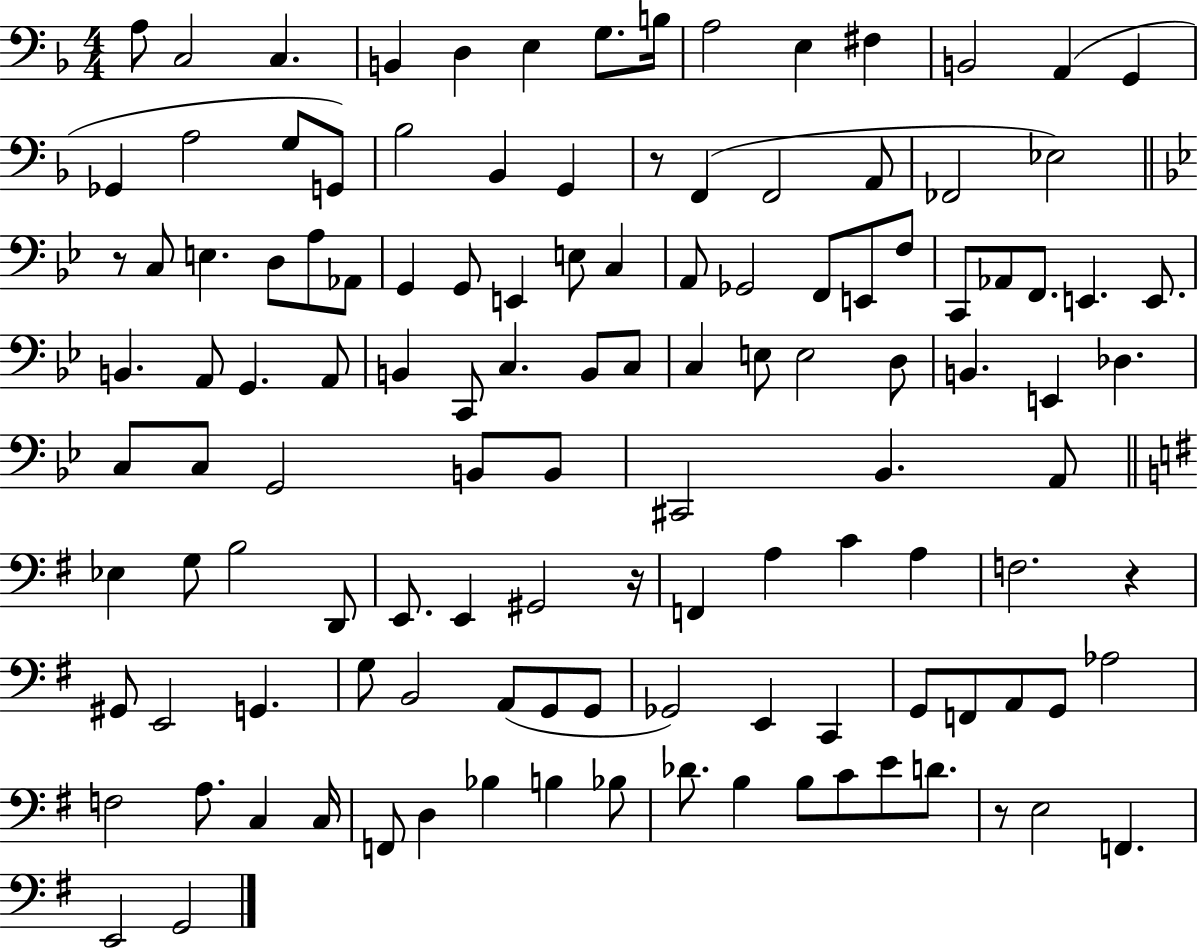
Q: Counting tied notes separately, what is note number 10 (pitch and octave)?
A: E3